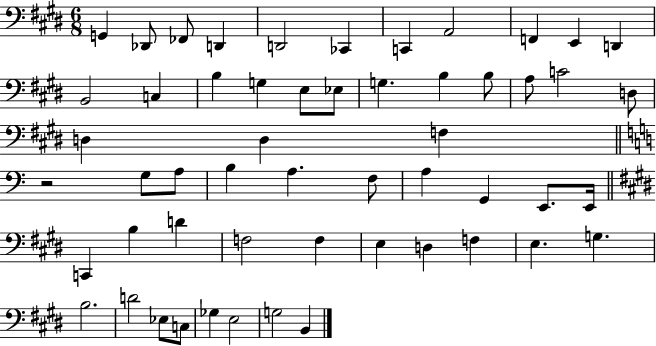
G2/q Db2/e Fb2/e D2/q D2/h Cb2/q C2/q A2/h F2/q E2/q D2/q B2/h C3/q B3/q G3/q E3/e Eb3/e G3/q. B3/q B3/e A3/e C4/h D3/e D3/q D3/q F3/q R/h G3/e A3/e B3/q A3/q. F3/e A3/q G2/q E2/e. E2/s C2/q B3/q D4/q F3/h F3/q E3/q D3/q F3/q E3/q. G3/q. B3/h. D4/h Eb3/e C3/e Gb3/q E3/h G3/h B2/q